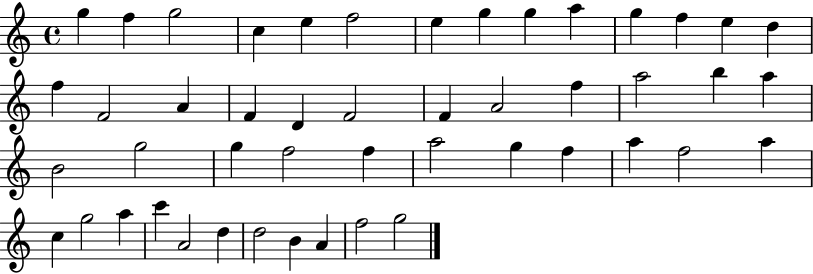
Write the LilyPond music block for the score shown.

{
  \clef treble
  \time 4/4
  \defaultTimeSignature
  \key c \major
  g''4 f''4 g''2 | c''4 e''4 f''2 | e''4 g''4 g''4 a''4 | g''4 f''4 e''4 d''4 | \break f''4 f'2 a'4 | f'4 d'4 f'2 | f'4 a'2 f''4 | a''2 b''4 a''4 | \break b'2 g''2 | g''4 f''2 f''4 | a''2 g''4 f''4 | a''4 f''2 a''4 | \break c''4 g''2 a''4 | c'''4 a'2 d''4 | d''2 b'4 a'4 | f''2 g''2 | \break \bar "|."
}